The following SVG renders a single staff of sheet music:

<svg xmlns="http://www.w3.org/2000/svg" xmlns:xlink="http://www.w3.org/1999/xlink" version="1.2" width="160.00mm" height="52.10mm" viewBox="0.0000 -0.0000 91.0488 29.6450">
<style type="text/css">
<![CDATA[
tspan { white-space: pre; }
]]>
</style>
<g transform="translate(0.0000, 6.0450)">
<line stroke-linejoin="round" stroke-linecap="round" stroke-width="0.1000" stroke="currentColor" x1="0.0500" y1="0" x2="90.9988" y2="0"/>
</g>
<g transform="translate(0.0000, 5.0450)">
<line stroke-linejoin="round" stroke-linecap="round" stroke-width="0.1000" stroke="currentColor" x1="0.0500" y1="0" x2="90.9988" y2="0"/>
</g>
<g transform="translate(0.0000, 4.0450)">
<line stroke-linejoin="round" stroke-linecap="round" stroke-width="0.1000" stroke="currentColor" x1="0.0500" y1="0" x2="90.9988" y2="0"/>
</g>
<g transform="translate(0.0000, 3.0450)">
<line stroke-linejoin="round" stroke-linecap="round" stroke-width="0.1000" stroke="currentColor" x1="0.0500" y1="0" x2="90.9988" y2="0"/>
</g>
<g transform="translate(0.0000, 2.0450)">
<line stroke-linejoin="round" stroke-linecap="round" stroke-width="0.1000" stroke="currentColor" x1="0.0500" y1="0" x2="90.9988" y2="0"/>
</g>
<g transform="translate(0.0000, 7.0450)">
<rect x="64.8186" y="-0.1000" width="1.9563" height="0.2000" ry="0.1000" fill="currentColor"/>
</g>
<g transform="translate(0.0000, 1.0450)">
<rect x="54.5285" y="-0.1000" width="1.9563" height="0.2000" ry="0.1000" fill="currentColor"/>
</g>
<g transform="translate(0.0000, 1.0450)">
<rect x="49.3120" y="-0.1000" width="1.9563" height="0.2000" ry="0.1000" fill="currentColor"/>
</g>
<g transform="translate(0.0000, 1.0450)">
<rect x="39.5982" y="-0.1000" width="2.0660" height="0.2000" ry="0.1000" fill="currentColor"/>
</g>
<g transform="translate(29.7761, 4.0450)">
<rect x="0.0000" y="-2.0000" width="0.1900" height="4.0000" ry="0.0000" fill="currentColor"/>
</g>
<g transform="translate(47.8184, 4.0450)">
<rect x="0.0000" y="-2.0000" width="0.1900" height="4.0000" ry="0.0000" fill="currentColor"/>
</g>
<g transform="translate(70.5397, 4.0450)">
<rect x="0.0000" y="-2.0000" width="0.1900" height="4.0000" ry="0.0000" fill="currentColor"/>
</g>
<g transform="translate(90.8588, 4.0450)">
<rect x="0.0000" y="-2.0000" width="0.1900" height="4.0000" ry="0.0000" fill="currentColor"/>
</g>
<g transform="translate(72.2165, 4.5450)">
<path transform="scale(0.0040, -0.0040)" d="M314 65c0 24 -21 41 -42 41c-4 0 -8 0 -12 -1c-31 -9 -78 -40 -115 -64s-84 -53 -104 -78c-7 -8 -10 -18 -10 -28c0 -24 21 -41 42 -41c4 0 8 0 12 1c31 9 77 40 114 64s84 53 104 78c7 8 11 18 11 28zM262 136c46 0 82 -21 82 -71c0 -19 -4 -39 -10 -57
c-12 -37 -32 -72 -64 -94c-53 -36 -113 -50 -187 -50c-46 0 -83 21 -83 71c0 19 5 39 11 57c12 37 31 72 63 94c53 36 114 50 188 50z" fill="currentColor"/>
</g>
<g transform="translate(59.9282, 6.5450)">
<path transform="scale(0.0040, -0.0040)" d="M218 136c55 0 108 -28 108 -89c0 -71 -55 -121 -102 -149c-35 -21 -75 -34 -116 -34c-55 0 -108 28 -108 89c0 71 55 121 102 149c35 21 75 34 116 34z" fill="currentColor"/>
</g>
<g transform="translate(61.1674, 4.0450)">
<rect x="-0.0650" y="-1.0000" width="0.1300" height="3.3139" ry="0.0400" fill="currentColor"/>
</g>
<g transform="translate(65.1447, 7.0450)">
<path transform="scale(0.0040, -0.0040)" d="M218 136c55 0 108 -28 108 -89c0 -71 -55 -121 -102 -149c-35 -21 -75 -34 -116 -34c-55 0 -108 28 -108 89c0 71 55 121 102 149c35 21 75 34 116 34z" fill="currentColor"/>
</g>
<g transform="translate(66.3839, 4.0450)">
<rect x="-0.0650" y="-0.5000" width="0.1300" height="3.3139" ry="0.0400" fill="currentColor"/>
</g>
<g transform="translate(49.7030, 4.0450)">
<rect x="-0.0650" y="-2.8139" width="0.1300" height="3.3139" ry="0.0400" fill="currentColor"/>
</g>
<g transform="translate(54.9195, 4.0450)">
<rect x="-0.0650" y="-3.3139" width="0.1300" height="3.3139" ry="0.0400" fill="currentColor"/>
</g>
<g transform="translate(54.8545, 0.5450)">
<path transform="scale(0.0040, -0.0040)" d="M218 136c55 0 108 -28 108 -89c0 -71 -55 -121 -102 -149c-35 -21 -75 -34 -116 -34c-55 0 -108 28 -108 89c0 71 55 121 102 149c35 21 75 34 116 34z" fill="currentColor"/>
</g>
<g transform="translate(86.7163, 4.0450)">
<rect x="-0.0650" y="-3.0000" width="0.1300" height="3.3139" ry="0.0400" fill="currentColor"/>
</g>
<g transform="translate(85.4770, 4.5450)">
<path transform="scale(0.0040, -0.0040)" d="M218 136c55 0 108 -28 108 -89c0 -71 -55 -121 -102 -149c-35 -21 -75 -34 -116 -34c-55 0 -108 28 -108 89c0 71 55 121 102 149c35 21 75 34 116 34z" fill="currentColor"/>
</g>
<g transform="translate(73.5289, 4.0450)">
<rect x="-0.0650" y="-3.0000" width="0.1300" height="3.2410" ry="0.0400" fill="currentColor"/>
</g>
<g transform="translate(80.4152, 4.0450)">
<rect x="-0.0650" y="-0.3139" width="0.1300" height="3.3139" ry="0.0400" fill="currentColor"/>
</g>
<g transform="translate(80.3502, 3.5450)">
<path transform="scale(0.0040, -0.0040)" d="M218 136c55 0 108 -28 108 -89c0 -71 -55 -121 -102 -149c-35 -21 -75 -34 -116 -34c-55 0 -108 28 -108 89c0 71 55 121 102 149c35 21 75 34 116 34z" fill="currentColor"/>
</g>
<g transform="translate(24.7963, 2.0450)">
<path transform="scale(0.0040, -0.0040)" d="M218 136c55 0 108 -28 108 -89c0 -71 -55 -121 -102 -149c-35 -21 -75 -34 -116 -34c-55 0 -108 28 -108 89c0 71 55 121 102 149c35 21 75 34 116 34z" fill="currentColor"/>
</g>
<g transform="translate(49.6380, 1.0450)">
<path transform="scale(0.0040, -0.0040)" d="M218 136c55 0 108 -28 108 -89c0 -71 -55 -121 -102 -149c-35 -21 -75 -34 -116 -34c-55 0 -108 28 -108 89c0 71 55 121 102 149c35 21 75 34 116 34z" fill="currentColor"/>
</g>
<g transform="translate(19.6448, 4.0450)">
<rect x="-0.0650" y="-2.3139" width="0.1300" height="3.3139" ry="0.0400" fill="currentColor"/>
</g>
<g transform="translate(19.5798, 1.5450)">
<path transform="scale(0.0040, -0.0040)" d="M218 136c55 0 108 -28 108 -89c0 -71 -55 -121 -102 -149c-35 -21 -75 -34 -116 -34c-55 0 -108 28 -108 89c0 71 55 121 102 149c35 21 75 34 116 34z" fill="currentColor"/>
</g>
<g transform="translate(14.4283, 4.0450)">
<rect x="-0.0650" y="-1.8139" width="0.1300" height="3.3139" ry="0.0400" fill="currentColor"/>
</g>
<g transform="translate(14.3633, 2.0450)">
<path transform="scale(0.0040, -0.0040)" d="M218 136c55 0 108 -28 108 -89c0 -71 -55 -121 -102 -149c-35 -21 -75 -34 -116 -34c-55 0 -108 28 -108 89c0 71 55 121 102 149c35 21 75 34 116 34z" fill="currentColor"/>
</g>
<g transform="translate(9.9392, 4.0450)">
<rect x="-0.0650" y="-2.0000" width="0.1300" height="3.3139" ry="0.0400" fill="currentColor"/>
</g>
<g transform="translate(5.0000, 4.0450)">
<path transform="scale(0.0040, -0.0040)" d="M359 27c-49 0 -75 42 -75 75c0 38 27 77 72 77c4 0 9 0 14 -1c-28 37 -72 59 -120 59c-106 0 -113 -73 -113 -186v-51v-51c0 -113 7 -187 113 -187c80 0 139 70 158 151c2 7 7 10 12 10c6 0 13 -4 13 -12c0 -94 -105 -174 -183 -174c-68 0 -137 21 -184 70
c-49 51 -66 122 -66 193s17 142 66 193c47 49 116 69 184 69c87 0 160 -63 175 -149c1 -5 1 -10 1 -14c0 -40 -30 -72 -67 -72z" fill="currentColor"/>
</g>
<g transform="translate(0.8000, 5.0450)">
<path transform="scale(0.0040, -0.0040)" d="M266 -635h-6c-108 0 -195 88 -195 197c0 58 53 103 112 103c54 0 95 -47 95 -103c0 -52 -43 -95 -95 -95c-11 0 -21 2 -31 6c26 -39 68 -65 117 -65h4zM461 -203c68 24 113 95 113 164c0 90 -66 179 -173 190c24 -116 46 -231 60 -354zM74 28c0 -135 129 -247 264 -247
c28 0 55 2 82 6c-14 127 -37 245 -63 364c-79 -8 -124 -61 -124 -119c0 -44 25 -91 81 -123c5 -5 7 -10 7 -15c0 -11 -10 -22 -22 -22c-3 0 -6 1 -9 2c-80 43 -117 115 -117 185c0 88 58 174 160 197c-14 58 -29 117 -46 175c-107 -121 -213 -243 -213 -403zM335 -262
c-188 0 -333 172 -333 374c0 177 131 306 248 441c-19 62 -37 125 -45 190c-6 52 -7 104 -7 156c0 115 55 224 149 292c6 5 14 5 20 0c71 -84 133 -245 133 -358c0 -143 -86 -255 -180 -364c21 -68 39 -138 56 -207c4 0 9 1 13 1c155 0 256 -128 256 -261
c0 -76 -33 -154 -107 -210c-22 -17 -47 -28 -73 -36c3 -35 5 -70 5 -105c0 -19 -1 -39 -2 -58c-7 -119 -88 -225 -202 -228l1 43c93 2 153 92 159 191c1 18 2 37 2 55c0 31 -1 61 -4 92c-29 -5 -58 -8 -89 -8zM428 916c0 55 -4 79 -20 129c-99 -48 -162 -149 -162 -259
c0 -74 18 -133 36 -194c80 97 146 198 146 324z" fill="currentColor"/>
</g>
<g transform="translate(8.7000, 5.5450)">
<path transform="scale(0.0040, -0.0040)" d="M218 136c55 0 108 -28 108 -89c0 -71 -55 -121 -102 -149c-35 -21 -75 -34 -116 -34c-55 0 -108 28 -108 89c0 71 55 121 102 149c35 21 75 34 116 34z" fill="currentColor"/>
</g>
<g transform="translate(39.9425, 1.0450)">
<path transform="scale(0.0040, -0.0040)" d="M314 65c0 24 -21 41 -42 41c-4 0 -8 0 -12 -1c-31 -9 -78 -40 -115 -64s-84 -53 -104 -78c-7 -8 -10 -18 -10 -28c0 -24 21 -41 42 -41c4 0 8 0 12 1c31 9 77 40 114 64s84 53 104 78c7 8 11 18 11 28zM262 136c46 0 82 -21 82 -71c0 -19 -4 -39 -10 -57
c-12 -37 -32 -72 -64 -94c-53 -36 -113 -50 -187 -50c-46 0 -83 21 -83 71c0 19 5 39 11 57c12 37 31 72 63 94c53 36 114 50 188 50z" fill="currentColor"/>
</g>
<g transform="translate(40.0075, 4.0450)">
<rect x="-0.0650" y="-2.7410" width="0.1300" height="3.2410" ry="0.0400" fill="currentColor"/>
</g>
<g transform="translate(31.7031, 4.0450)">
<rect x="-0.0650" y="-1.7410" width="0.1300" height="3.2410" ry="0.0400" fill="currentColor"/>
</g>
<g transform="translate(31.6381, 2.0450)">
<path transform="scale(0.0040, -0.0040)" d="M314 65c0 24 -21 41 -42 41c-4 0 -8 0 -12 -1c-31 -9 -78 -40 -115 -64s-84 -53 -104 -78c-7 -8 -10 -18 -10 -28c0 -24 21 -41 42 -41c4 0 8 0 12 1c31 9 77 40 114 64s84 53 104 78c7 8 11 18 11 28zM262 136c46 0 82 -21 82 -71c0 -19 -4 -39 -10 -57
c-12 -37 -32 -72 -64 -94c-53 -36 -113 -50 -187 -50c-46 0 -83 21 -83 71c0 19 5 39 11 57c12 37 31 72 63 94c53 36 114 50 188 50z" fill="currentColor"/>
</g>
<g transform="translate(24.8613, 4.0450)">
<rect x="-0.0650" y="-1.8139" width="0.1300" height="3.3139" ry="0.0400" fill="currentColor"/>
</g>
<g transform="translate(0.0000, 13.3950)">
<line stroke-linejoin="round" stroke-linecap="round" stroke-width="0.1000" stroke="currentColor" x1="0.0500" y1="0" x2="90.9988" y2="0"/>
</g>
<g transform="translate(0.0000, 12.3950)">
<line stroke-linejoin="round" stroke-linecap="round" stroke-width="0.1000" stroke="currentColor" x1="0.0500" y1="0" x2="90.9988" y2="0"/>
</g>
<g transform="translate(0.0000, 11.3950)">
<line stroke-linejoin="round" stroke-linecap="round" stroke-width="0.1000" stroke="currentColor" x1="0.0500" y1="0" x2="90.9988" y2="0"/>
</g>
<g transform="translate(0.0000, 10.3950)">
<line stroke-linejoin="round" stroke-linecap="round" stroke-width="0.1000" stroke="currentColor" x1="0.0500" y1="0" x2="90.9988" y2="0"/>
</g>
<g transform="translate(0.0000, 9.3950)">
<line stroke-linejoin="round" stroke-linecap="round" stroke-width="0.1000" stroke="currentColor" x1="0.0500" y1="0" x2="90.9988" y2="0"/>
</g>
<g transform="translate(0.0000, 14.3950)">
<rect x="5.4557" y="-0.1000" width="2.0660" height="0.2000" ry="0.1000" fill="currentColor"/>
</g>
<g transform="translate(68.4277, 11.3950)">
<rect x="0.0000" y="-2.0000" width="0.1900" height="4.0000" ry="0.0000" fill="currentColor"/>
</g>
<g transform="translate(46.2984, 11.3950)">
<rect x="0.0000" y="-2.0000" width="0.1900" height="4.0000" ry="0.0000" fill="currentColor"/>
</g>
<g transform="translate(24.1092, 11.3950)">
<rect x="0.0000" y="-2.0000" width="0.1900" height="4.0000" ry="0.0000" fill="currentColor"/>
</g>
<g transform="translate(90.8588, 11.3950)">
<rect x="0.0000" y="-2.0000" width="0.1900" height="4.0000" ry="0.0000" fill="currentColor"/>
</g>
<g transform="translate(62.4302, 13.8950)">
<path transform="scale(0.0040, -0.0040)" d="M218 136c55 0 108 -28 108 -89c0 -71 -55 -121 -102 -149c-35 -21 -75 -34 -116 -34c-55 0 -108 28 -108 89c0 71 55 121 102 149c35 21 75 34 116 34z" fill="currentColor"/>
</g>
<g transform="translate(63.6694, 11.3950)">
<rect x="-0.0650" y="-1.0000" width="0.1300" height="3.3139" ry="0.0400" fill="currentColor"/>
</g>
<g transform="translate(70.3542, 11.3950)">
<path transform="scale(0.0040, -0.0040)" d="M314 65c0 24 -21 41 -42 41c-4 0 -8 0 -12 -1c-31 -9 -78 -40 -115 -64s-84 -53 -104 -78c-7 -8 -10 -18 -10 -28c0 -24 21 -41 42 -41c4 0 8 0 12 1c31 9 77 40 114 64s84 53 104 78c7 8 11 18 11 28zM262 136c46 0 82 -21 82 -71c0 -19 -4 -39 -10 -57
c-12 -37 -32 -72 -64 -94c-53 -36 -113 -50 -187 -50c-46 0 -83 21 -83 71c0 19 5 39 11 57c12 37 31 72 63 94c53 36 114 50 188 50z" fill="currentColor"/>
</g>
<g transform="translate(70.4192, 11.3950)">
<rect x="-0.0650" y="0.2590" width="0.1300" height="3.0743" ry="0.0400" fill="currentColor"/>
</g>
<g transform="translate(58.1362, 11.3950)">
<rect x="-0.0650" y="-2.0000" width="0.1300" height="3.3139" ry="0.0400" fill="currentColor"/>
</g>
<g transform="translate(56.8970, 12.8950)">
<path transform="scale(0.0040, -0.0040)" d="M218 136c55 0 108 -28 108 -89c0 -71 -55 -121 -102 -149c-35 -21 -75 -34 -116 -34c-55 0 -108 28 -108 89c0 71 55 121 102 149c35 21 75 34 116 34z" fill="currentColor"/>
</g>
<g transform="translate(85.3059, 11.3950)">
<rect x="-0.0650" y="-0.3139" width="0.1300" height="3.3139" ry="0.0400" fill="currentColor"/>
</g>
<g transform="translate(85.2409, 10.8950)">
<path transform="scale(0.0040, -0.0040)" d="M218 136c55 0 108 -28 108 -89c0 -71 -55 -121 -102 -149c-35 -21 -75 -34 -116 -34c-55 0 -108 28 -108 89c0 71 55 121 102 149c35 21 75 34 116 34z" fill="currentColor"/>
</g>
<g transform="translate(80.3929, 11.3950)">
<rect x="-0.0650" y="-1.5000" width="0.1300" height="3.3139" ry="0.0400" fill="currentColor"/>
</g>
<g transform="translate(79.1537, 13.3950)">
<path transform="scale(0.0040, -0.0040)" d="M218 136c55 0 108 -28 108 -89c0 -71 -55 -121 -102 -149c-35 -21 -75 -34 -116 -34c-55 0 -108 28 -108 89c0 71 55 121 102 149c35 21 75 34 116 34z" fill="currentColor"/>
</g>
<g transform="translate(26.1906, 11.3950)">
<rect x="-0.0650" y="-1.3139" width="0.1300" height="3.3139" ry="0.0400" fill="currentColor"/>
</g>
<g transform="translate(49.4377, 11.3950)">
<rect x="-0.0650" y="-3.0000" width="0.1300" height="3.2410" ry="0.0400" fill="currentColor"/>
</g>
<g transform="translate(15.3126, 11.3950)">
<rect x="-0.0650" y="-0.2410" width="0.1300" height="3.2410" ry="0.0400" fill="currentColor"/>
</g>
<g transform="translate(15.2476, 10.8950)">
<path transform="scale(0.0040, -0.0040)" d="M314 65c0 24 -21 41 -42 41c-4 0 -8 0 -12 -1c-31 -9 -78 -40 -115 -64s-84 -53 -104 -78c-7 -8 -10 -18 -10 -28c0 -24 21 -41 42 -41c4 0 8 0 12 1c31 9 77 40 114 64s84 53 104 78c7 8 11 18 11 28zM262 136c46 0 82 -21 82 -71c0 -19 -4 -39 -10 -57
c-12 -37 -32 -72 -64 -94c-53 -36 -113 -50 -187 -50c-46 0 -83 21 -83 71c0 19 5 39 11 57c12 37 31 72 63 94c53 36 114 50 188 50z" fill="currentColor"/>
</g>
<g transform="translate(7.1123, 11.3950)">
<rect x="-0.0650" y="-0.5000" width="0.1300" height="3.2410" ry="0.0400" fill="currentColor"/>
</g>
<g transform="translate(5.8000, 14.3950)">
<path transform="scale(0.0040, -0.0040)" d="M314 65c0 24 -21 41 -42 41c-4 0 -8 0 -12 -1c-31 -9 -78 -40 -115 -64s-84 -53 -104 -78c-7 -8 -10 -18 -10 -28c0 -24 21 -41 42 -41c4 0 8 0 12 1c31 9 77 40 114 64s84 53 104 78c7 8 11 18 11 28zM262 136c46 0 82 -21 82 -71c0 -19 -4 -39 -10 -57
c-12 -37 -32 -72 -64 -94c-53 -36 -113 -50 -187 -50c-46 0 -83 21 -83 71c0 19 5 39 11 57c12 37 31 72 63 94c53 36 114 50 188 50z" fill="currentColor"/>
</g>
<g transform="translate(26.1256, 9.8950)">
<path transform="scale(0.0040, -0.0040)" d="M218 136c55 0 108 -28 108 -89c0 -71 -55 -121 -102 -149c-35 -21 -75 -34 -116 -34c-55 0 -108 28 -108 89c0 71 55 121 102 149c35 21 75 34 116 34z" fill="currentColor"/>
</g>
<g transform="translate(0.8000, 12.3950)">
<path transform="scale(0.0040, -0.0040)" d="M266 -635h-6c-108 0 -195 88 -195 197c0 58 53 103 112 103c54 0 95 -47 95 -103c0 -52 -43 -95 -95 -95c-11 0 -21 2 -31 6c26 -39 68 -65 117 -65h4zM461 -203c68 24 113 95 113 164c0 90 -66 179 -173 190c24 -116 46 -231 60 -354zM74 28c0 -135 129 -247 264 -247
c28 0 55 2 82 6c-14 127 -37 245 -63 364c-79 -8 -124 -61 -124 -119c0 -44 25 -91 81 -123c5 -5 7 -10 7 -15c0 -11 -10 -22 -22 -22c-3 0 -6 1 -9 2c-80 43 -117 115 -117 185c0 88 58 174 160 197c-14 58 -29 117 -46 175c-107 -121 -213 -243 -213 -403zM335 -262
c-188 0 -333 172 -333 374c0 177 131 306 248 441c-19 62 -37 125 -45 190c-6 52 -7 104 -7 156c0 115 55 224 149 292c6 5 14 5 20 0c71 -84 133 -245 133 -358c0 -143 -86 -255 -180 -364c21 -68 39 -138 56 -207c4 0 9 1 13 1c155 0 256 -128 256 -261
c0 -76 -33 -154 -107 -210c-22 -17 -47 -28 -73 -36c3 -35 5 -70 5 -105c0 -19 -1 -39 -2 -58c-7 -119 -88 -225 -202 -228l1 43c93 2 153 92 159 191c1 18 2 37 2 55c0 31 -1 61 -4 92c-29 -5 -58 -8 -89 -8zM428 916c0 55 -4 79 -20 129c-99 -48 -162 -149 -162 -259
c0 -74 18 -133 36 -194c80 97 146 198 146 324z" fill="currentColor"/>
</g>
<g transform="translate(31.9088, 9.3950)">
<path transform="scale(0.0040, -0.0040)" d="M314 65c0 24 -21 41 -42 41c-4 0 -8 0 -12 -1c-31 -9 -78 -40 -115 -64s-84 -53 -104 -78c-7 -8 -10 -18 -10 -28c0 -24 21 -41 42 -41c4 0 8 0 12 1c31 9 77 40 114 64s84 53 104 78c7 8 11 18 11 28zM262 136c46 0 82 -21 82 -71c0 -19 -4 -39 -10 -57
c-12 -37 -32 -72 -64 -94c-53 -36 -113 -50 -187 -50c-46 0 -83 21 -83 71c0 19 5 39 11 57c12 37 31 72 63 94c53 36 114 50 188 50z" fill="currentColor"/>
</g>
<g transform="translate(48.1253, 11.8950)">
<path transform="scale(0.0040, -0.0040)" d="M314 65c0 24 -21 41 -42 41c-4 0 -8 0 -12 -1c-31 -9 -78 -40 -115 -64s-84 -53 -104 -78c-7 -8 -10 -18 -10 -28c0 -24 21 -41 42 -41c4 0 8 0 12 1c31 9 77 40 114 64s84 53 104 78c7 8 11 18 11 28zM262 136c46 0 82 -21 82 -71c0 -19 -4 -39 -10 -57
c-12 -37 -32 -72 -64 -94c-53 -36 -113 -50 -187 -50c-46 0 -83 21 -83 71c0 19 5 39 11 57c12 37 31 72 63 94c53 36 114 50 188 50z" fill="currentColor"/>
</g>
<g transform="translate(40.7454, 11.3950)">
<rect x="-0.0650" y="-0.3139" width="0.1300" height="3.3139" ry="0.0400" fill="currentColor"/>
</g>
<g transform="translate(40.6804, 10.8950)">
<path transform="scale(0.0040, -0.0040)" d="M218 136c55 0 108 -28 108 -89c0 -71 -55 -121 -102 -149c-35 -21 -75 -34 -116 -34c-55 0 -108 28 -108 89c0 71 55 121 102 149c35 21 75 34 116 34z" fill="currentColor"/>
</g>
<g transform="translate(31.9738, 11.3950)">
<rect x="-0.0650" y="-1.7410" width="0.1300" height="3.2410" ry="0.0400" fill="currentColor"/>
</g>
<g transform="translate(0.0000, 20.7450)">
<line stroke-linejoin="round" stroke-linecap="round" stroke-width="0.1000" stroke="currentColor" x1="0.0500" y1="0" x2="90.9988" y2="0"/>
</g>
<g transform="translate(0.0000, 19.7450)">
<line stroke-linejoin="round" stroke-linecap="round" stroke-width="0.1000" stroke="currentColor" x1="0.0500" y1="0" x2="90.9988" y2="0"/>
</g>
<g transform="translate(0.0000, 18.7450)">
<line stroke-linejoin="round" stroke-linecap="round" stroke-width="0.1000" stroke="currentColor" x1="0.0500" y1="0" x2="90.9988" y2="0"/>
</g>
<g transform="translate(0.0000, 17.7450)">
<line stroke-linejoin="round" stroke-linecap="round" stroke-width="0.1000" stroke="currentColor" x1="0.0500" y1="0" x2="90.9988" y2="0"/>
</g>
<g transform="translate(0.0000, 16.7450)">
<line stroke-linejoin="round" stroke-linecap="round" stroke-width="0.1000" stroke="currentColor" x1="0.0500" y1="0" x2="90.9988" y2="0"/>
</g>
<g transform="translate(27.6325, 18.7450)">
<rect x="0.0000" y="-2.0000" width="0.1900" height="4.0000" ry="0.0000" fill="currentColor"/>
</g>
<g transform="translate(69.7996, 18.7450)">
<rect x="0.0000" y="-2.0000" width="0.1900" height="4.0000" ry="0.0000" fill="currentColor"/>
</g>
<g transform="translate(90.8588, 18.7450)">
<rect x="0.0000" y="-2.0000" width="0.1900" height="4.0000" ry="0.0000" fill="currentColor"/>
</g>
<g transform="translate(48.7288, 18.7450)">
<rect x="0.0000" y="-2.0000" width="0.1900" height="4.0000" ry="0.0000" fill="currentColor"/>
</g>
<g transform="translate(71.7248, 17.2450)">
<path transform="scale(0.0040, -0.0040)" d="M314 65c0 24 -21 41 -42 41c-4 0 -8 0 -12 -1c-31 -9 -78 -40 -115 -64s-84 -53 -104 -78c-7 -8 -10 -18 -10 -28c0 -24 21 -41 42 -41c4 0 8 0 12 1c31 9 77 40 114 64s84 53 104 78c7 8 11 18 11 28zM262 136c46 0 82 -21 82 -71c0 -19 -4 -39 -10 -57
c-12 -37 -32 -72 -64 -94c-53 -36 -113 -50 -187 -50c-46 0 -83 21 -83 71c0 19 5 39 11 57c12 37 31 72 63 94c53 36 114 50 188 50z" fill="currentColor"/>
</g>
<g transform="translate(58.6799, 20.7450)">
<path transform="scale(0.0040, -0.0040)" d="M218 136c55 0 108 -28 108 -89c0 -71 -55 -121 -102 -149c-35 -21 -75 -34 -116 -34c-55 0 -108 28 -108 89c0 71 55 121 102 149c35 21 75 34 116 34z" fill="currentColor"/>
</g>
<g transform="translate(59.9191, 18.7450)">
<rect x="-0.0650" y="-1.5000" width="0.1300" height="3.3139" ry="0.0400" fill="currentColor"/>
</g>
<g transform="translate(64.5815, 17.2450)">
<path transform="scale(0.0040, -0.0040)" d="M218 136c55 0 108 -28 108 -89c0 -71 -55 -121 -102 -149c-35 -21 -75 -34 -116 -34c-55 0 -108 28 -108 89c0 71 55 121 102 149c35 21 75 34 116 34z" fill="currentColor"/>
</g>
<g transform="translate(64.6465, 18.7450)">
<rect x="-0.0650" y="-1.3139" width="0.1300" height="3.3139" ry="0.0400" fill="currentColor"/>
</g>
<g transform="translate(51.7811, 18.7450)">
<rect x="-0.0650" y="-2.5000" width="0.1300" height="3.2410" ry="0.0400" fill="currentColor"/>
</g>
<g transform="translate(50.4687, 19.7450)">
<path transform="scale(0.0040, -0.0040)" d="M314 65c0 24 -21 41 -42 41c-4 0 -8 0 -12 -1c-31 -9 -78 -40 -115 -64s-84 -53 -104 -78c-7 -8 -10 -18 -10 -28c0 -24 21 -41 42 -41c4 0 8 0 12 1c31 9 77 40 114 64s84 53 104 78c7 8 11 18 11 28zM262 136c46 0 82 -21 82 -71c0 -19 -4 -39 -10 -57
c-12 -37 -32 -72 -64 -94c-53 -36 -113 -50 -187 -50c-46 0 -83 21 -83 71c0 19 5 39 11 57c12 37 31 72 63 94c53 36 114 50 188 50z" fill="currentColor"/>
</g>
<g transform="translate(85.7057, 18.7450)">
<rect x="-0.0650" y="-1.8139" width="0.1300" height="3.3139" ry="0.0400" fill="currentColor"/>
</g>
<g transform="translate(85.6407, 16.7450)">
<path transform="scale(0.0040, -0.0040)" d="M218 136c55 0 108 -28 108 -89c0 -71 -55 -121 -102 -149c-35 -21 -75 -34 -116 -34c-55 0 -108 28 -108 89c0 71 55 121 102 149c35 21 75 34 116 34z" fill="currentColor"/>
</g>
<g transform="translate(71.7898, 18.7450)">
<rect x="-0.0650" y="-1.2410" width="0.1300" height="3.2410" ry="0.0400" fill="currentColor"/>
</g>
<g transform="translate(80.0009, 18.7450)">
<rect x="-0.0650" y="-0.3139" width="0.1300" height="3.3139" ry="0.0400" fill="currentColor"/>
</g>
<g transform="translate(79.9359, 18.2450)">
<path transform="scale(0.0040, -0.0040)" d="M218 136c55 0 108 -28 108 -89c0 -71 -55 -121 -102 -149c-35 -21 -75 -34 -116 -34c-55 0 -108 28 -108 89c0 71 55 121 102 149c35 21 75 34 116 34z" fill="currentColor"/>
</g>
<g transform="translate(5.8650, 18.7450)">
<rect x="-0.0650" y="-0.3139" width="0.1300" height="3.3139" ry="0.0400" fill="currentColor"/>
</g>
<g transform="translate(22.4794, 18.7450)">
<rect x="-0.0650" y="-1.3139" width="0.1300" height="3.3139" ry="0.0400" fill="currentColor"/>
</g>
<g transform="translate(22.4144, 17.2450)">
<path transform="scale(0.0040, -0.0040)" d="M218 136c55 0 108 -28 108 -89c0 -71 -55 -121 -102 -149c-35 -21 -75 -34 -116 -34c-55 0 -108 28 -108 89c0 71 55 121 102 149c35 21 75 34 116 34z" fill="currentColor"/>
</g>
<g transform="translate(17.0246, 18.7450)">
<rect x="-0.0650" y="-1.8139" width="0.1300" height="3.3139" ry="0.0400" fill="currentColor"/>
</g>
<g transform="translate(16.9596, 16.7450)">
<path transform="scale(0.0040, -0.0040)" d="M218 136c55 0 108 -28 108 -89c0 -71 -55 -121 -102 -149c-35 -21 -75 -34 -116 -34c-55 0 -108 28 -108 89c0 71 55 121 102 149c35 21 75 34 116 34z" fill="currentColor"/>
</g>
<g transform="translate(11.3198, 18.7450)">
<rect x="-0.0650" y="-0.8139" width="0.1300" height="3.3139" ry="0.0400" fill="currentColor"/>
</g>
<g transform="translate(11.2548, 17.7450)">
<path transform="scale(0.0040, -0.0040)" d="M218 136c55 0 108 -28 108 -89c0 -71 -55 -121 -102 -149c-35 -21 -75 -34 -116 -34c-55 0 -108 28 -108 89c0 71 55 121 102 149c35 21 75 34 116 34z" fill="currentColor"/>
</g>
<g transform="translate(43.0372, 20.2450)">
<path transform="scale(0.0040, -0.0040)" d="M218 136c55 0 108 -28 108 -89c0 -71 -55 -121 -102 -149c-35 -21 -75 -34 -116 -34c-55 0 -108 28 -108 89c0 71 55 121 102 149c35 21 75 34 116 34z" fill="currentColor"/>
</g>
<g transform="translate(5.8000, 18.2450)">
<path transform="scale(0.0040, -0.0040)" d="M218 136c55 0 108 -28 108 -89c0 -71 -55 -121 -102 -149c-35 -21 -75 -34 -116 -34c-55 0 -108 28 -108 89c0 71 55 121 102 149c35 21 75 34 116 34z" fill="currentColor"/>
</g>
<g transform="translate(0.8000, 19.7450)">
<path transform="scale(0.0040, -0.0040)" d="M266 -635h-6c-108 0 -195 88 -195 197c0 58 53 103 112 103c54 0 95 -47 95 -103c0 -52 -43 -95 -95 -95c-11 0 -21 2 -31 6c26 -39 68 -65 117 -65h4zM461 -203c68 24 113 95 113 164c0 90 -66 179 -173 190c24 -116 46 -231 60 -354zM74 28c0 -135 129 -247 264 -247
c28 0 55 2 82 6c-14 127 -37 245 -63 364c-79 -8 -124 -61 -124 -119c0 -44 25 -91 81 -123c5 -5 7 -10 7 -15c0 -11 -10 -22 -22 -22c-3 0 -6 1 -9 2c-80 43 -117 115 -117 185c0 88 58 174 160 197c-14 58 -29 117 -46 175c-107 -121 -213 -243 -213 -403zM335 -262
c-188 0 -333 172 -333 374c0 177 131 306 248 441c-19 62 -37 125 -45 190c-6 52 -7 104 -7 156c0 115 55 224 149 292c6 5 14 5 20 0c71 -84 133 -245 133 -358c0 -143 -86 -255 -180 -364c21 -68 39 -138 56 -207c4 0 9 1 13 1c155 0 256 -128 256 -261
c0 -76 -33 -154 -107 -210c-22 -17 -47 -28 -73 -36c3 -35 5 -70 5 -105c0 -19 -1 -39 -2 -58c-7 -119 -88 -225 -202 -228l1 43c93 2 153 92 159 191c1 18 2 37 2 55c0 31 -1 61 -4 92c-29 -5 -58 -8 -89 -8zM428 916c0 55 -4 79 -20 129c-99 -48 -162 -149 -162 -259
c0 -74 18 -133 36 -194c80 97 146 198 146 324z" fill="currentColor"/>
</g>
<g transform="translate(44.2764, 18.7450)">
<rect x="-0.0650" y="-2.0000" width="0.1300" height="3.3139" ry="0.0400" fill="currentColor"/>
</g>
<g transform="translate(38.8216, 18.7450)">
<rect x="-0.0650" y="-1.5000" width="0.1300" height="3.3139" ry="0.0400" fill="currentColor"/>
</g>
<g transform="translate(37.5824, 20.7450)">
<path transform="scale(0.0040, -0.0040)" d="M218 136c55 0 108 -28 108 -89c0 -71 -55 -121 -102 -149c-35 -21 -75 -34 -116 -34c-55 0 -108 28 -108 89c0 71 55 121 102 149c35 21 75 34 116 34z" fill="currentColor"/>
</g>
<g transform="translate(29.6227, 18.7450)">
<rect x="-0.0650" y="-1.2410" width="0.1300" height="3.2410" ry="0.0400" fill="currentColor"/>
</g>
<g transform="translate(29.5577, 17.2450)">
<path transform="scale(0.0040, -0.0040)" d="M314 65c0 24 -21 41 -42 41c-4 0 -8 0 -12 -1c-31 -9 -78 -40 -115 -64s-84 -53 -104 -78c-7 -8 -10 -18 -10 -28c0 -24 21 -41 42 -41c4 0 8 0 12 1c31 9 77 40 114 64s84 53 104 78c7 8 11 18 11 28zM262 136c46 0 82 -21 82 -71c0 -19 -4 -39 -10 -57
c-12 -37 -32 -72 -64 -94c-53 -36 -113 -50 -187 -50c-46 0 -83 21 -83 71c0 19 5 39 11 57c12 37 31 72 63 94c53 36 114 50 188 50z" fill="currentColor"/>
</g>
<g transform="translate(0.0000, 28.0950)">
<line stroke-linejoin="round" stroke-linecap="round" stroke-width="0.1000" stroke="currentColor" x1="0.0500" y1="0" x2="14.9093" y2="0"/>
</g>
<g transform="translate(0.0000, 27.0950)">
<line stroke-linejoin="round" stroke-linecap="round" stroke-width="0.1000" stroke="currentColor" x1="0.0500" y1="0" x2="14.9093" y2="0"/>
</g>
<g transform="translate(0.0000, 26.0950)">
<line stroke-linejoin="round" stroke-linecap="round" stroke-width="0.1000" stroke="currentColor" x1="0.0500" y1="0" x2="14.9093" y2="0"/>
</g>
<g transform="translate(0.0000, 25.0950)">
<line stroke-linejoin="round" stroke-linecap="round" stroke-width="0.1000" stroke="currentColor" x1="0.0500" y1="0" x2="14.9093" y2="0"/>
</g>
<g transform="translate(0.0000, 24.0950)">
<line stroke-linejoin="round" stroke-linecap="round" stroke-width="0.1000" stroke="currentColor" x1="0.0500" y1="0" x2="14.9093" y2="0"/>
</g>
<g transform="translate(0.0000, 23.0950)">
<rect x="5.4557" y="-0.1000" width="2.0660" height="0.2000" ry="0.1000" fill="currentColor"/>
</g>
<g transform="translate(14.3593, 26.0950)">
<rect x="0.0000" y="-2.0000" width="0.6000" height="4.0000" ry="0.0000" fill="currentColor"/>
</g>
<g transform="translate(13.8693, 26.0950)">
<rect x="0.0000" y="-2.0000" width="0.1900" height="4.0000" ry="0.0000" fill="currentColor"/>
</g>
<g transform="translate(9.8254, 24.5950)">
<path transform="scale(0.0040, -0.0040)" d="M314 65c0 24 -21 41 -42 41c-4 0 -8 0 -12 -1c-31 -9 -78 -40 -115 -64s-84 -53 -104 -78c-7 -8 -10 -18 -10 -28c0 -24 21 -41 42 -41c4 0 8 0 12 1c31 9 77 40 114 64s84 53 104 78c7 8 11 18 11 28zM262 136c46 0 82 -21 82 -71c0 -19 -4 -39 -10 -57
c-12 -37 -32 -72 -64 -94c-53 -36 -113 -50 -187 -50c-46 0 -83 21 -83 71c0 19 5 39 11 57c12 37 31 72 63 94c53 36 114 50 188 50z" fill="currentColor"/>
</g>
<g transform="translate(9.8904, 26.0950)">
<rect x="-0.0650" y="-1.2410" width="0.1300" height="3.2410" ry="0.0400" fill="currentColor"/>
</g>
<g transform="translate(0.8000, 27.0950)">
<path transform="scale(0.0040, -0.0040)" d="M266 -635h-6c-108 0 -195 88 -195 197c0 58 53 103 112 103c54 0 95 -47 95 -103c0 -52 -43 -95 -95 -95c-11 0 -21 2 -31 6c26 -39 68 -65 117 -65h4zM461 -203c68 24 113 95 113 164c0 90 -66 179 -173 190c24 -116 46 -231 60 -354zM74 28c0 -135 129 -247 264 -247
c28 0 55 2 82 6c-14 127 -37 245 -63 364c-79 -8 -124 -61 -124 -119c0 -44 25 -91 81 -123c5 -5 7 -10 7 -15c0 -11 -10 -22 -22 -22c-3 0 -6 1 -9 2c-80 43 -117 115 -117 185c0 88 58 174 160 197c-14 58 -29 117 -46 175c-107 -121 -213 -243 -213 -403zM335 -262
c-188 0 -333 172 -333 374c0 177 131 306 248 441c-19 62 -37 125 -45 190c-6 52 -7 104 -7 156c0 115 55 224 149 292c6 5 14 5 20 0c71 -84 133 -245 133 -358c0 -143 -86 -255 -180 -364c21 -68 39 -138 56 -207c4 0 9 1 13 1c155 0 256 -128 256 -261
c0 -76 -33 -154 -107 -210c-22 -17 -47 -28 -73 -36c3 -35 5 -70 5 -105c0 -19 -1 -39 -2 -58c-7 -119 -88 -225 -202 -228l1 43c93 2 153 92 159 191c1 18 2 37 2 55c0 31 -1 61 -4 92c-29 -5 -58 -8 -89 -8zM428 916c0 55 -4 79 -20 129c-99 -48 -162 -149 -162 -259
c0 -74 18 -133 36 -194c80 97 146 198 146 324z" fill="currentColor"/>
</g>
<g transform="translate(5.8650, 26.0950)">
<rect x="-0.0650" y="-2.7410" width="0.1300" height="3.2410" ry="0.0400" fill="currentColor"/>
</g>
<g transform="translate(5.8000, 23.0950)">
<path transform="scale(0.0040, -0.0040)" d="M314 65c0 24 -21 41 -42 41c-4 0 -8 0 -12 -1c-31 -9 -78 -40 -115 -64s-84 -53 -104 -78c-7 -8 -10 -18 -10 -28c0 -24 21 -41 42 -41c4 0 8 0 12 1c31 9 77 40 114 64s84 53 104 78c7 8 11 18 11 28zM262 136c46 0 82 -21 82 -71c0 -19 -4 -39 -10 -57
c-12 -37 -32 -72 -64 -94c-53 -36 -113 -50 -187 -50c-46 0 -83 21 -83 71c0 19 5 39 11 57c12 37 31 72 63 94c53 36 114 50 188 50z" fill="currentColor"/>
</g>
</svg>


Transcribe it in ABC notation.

X:1
T:
M:C
L:1/8
K:C
F2 f2 g2 f2 | f4 a4 | a2 b2 D2 C2 | A4 c2 A2 |
C4 c4 | e2 f4 c2 | A4 F2 D2 | B4 E2 c2 |
c2 d2 f2 e2 | e4 E2 F2 | G4 E2 e2 | e4 c2 f2 |
a4 e4 |]